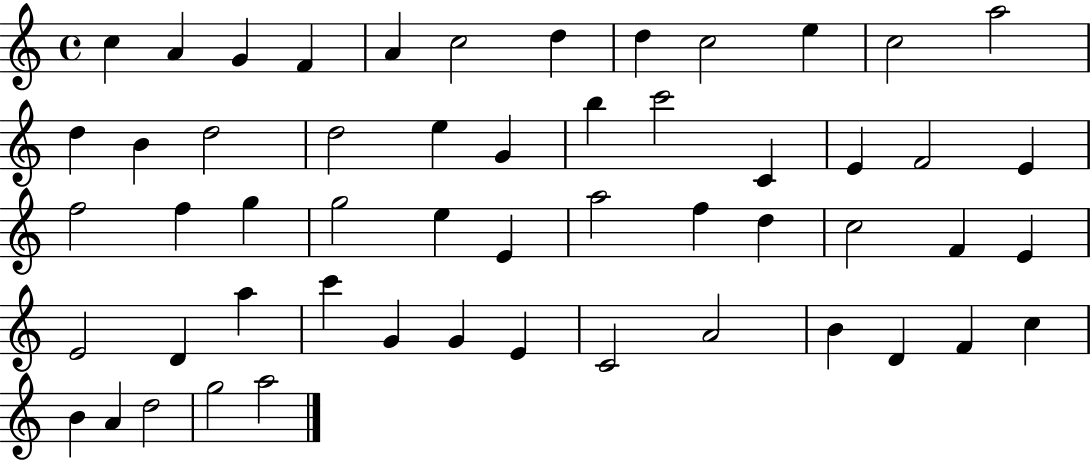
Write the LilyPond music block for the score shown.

{
  \clef treble
  \time 4/4
  \defaultTimeSignature
  \key c \major
  c''4 a'4 g'4 f'4 | a'4 c''2 d''4 | d''4 c''2 e''4 | c''2 a''2 | \break d''4 b'4 d''2 | d''2 e''4 g'4 | b''4 c'''2 c'4 | e'4 f'2 e'4 | \break f''2 f''4 g''4 | g''2 e''4 e'4 | a''2 f''4 d''4 | c''2 f'4 e'4 | \break e'2 d'4 a''4 | c'''4 g'4 g'4 e'4 | c'2 a'2 | b'4 d'4 f'4 c''4 | \break b'4 a'4 d''2 | g''2 a''2 | \bar "|."
}